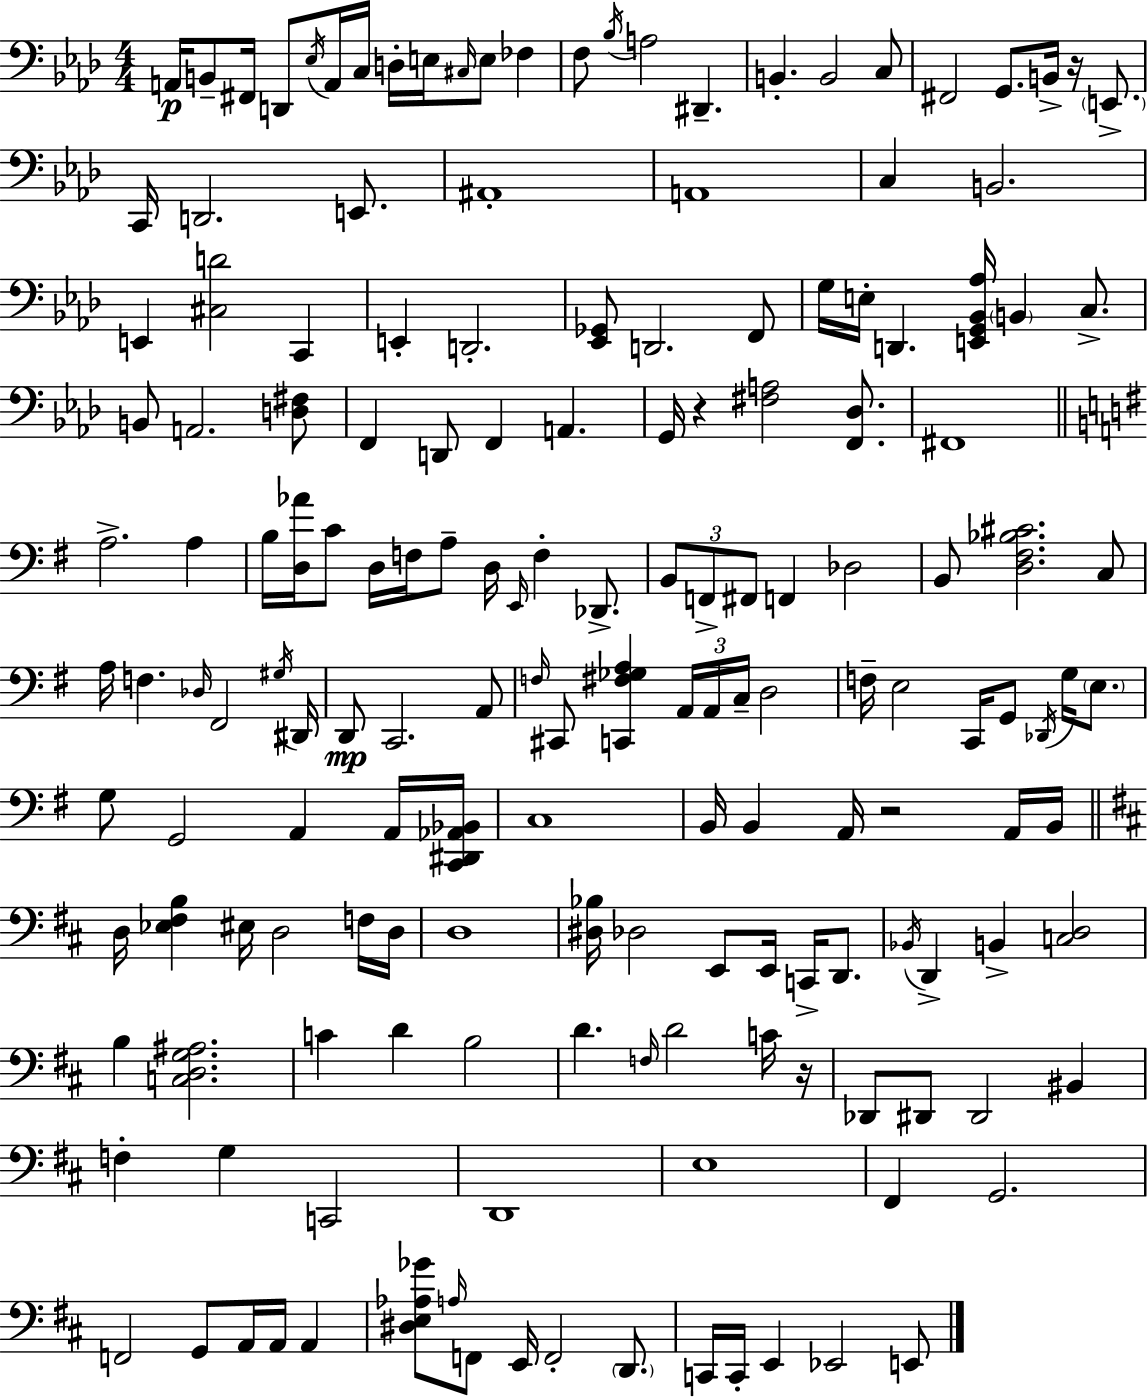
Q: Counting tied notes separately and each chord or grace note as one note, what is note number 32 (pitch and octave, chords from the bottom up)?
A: [C#3,D4]